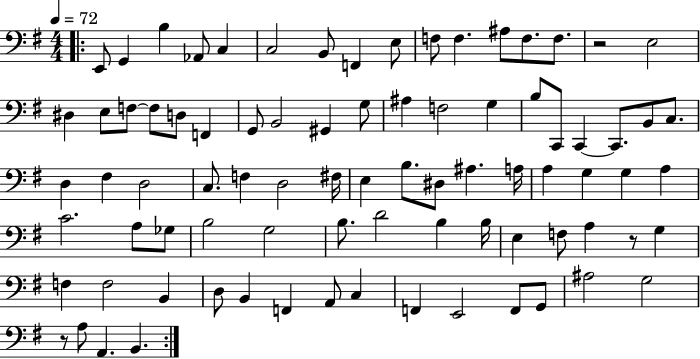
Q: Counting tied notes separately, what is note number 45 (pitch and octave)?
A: A#3